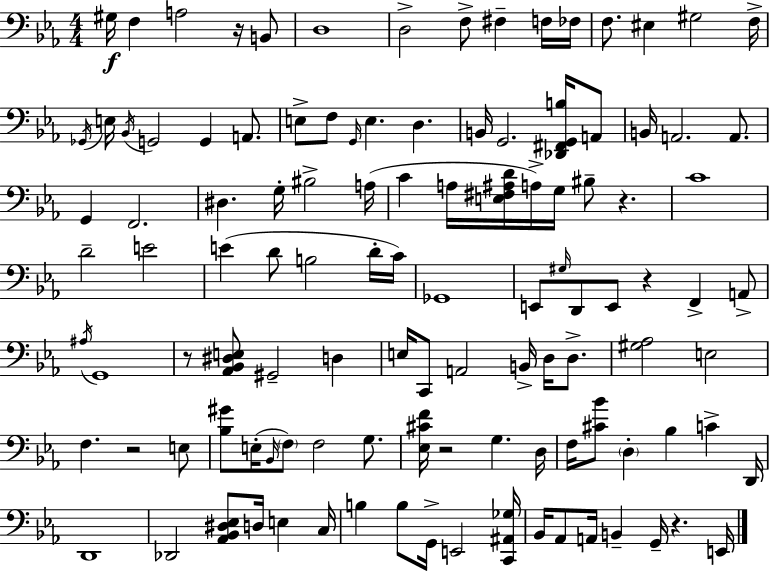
G#3/s F3/q A3/h R/s B2/e D3/w D3/h F3/e F#3/q F3/s Fb3/s F3/e. E#3/q G#3/h F3/s {Gb2/s} E3/s {Bb2/s} G2/h G2/q A2/e. E3/e F3/e {G2/s} E3/q. D3/q. B2/s G2/h. [Db2,F#2,G2,B3]/s A2/e B2/s A2/h. A2/e. G2/q F2/h. D#3/q. G3/s B#3/h A3/s C4/q A3/s [E3,F#3,A#3,D4]/s A3/s G3/s B#3/e R/q. C4/w D4/h E4/h E4/q D4/e B3/h D4/s C4/s Gb2/w E2/e {G#3/s} D2/e E2/e R/q F2/q A2/e {A#3/s} G2/w R/e [Ab2,Bb2,D#3,E3]/e G#2/h D3/q E3/s C2/e A2/h B2/s D3/s D3/e. [G#3,Ab3]/h E3/h F3/q. R/h E3/e [Bb3,G#4]/e E3/s {Bb2/s} F3/e F3/h G3/e. [Eb3,C#4,F4]/s R/h G3/q. D3/s F3/s [C#4,Bb4]/e D3/q Bb3/q C4/q D2/s D2/w Db2/h [Ab2,Bb2,D#3,Eb3]/e D3/s E3/q C3/s B3/q B3/e G2/s E2/h [C2,A#2,Gb3]/s Bb2/s Ab2/e A2/s B2/q G2/s R/q. E2/s